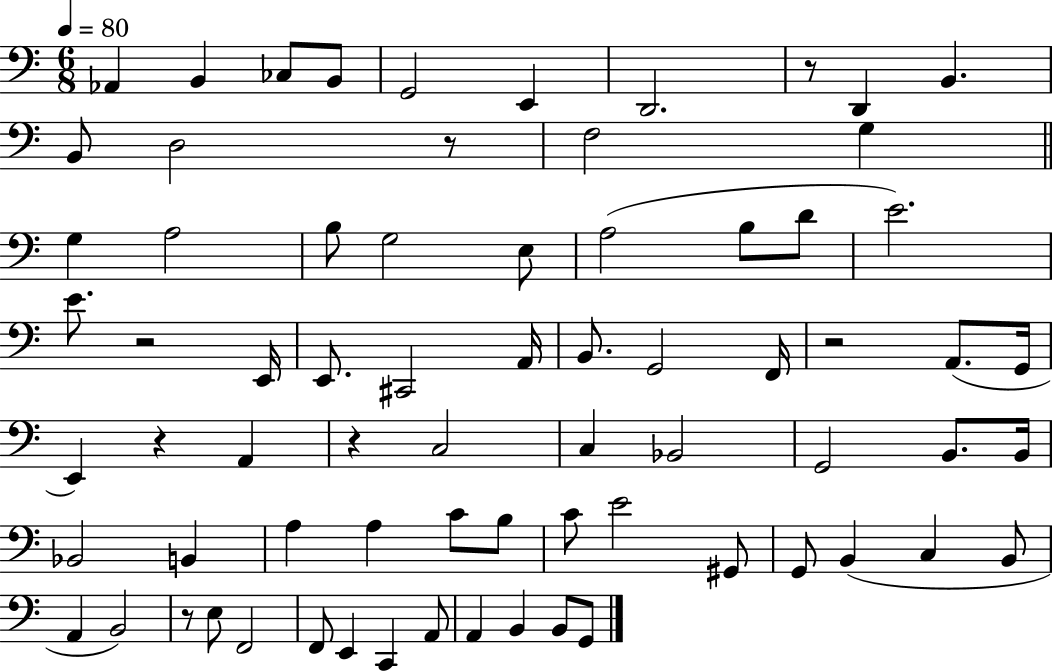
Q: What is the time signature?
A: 6/8